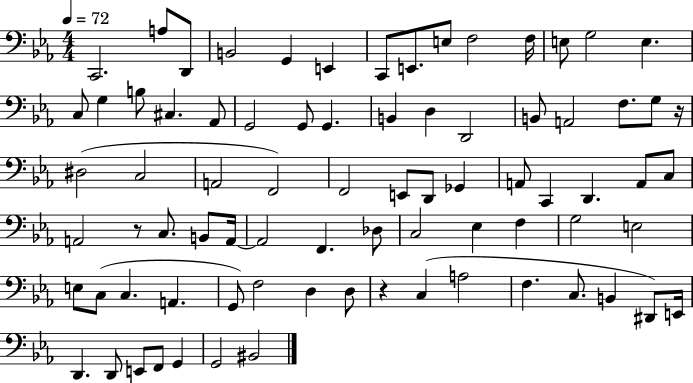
C2/h. A3/e D2/e B2/h G2/q E2/q C2/e E2/e. E3/e F3/h F3/s E3/e G3/h E3/q. C3/e G3/q B3/e C#3/q. Ab2/e G2/h G2/e G2/q. B2/q D3/q D2/h B2/e A2/h F3/e. G3/e R/s D#3/h C3/h A2/h F2/h F2/h E2/e D2/e Gb2/q A2/e C2/q D2/q. A2/e C3/e A2/h R/e C3/e. B2/e A2/s A2/h F2/q. Db3/e C3/h Eb3/q F3/q G3/h E3/h E3/e C3/e C3/q. A2/q. G2/e F3/h D3/q D3/e R/q C3/q A3/h F3/q. C3/e. B2/q D#2/e E2/s D2/q. D2/e E2/e F2/e G2/q G2/h B#2/h